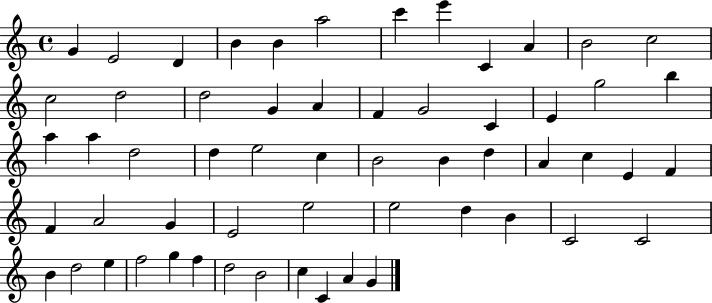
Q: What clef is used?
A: treble